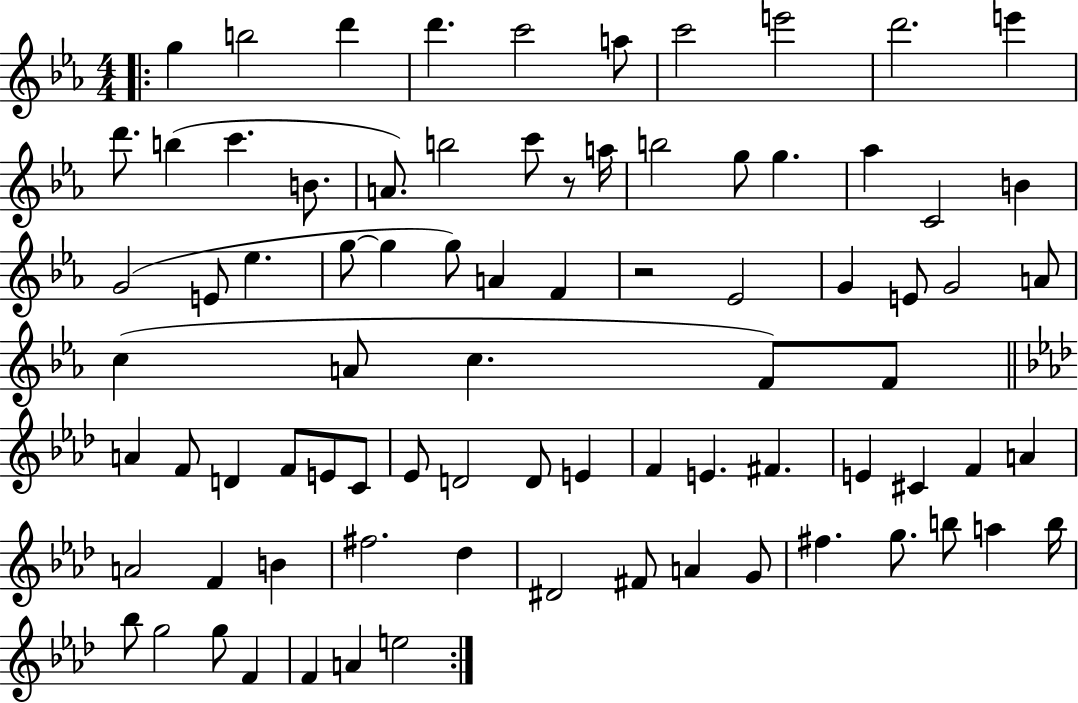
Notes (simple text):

G5/q B5/h D6/q D6/q. C6/h A5/e C6/h E6/h D6/h. E6/q D6/e. B5/q C6/q. B4/e. A4/e. B5/h C6/e R/e A5/s B5/h G5/e G5/q. Ab5/q C4/h B4/q G4/h E4/e Eb5/q. G5/e G5/q G5/e A4/q F4/q R/h Eb4/h G4/q E4/e G4/h A4/e C5/q A4/e C5/q. F4/e F4/e A4/q F4/e D4/q F4/e E4/e C4/e Eb4/e D4/h D4/e E4/q F4/q E4/q. F#4/q. E4/q C#4/q F4/q A4/q A4/h F4/q B4/q F#5/h. Db5/q D#4/h F#4/e A4/q G4/e F#5/q. G5/e. B5/e A5/q B5/s Bb5/e G5/h G5/e F4/q F4/q A4/q E5/h